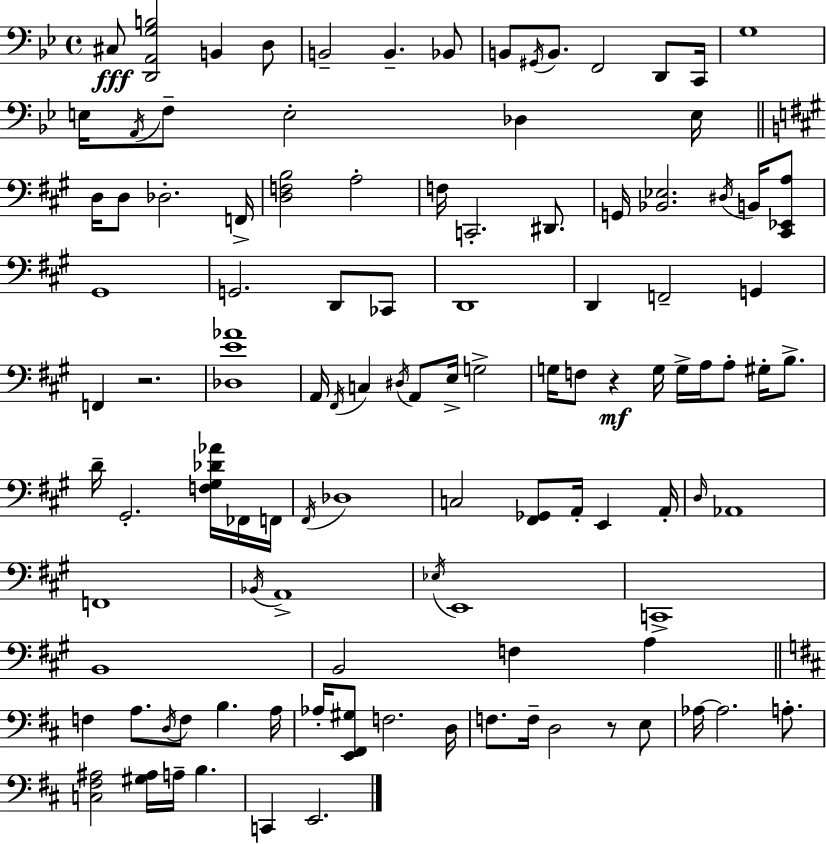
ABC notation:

X:1
T:
M:C
L:1/8
K:Gm clef=bass
!fff!^C, [D,,A,,G,=B,]4 =B,,2 D, | !tenuto!=B,,4 !tenuto!=B,,3 _B,, | =B,, {/^G,,/2} =B,,3/2 F,,4 D,, C,,/2 | G,8 |
=E,/2 {/A,,/2} !tenuto!F, .=E,4 _D,2 =E,/2 ||
K:A clef=bass
D,/2 D, ._D,6 !accent!=F,,/2 | [D,=F,B,]4 .A,4 | =F,/2 .=C,,6 ^D,,3/2 | =G,,/2 [_B,,_E,]6 {/^D,/2} =B,,/2 [C,,_E,,A,] |
G,,8 | =G,,6 D,, _C,, | D,,8 | D,,2 !tenuto!=F,,4 =G,,2 |
=F,,2 z6 | [_D,E_A]8 | A,,/2 {/F,,/2} =C,2 {/^D,/2} A,, !accent!E,/2 !accent!=G,4 | =G,/2 =F, !mf!z2 =G,/2 !accent!=G,/2 A,/2 .A, .^G,/2 !accent!B,3/2 |
!tenuto!D/2 .G,,6 [=F,G,_D_A]/2 _F,,/2 =F,,/2 | {/F,,/2} _D,8 | =C,4 [F,,_G,,] .A,,/2 E,,2 .A,,/2 | {D,/2} _A,,8 |
=F,,8 | {/_B,,/2} !accent!A,,8 | {/_E,/2} =E,,8 | !accent!=C,,8 |
B,,8 | B,,4 =F,2 A,2 ||
K:D clef=bass
=F,2 A,3/2 {/D,/2} =F, B,3 A,/2 | ._A,/2 [E,,F,,^G,] =F,6 D,/2 | =F,3/2 !tenuto!=F,/2 D,4 z E, | _A,/2- _A,6 .=A,3/2 |
[=C,F,^A,]4 [^G,^A,]/2 !tenuto!=A,/2 B,3 | =C,,2 E,,6 |]